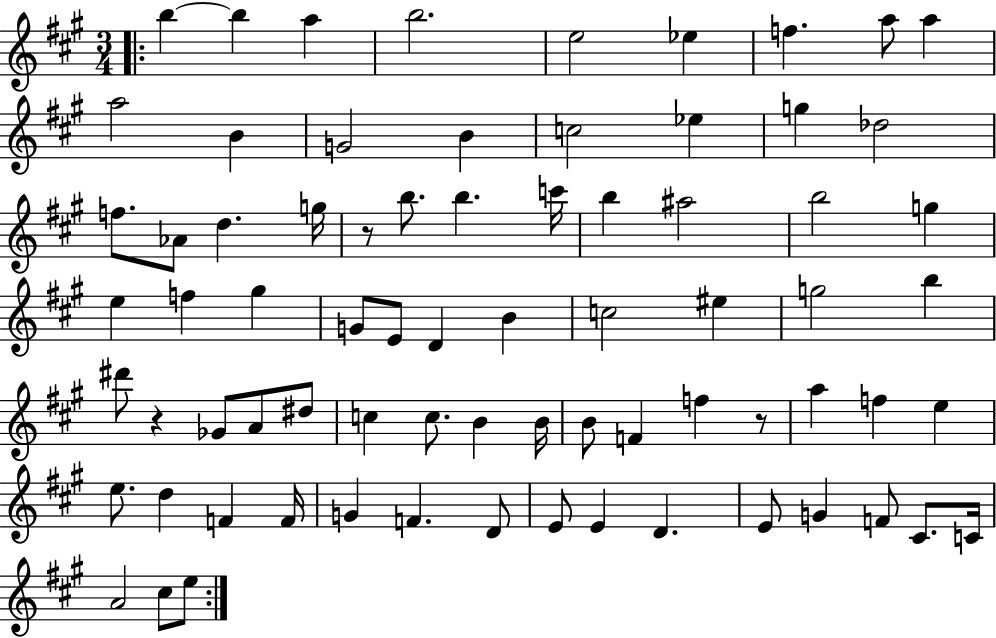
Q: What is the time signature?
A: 3/4